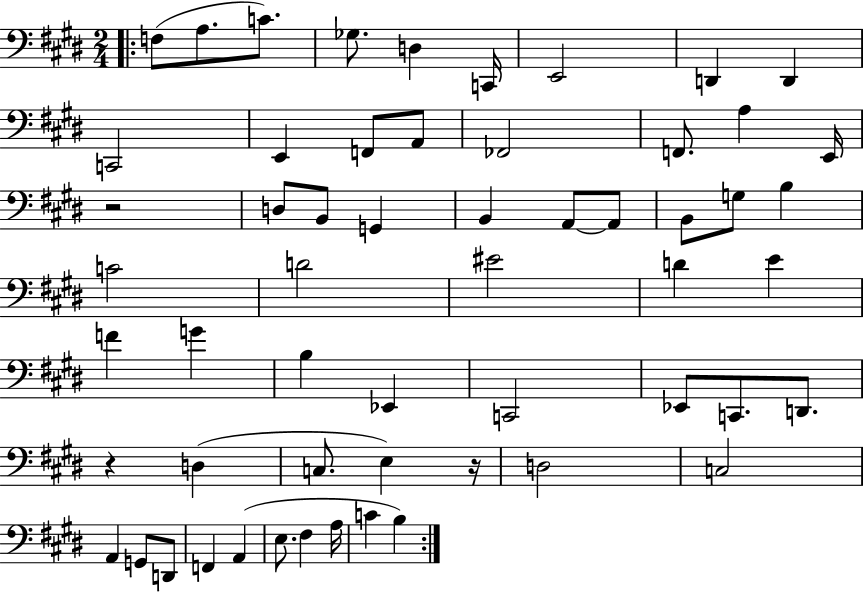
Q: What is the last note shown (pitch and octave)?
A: B3